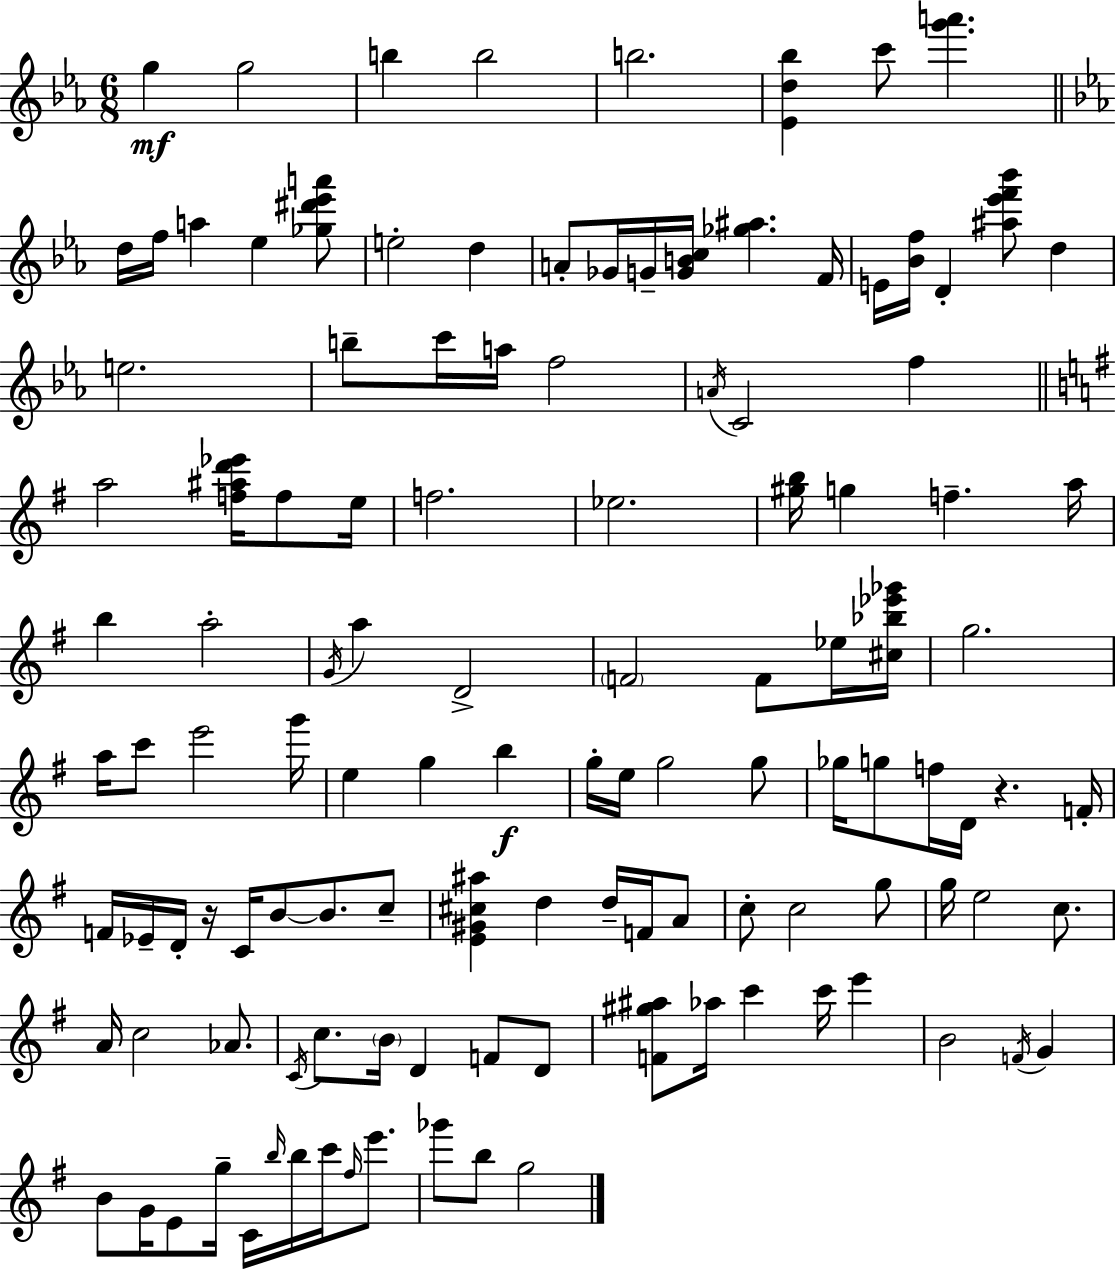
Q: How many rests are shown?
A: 2